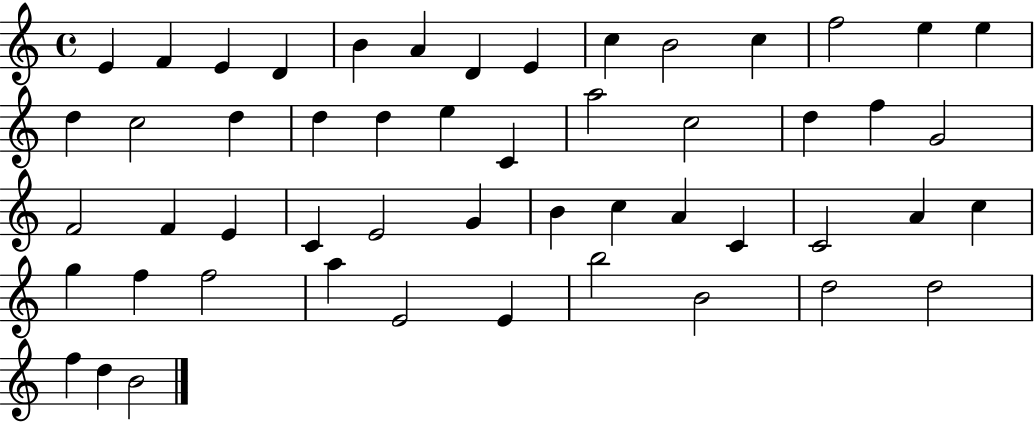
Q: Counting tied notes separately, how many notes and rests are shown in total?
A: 52